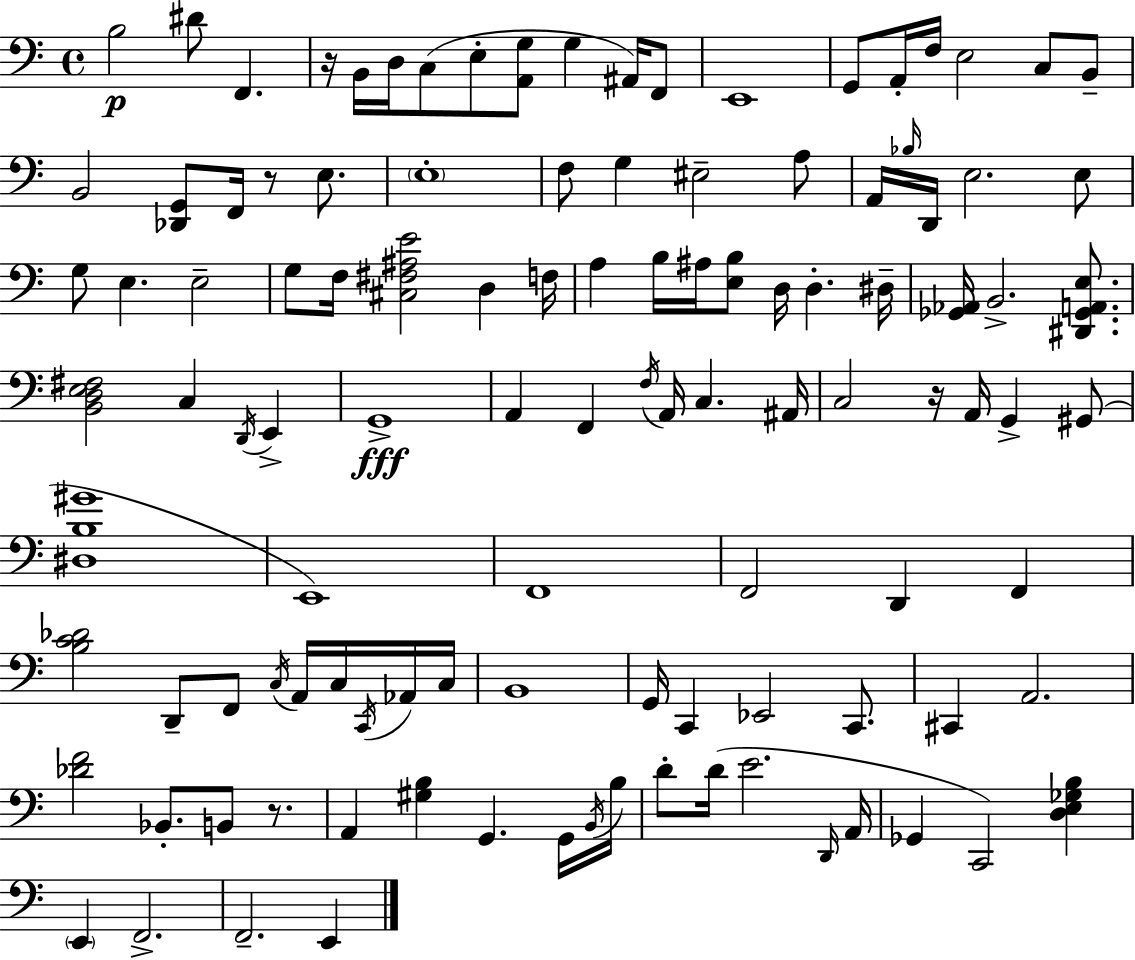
X:1
T:
M:C
L:1/8
K:C clef=bass
!p!B,4 ^D F,,3 | z/2 B,,/2 D,/2 (C, .E, [A,,G,] G,2 ^A,,/2) F,, | E,,8 | G,, .A,,/2 F,/2 E,4 C, !tenuto!B,, |
B,,4 [_D,,G,,] F,,/2 z E,3/2 | .E,8 | F, G,2 !tenuto!^E,4 A, | A,,/2 {_B,/2} D,,/2 E,6 E, |
G, E,3 !tenuto!E,4 | G, F,/2 [^C,^F,^A,E]4 D,2 =F,/2 | A,2 B,/2 ^A,/2 [E,B,] D,/2 .D,3 !tenuto!^D,/2 | [_G,,_A,,]/2 !accent!B,,6 [^D,,_G,,=A,,E,]3/2 |
[B,,D,E,^F,]4 C,2 {/D,,/2} !accent!E,,2 | !fff!!accent!G,,8 | A,,2 F,,2 {/F,/2} A,,/2 C,3 ^A,,/2 | C,4 z/2 A,,/2 !accent!G,,2 (^G,, |
[^D,B,^G]8 | E,,8) | F,,8 | F,,4 D,,2 F,,2 |
[B,C_D]4 !tenuto!=D,, F,, {/C,/2} A,,/2 C,/2 {/C,,/2} _A,,/2 C,/2 | B,,8 | G,,/2 C,,2 _E,,4 C,,3/2 | ^C,,2 A,,6 |
[_DF]4 ._B,,3/2 =B,, z3/2 | A,,2 [^G,B,]2 =G,,3 =G,,/2 {/B,,/2} B,/2 | .D (D/2 E6 {D,,/2} A,,/2 | _G,,2 C,,4) [D,E,_G,B,]2 |
E,,2 !accent!F,,6 | !tenuto!F,,6 E,,2 |]